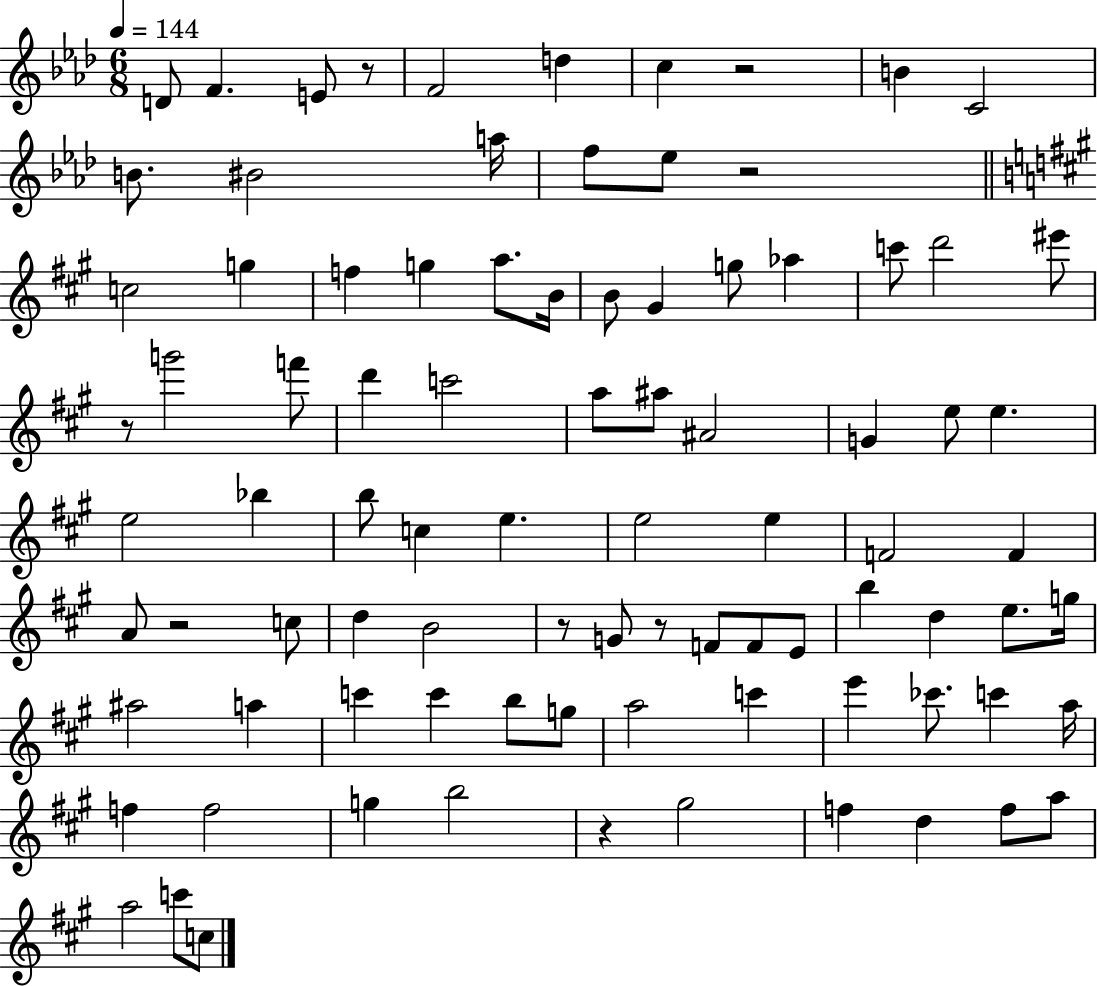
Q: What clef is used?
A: treble